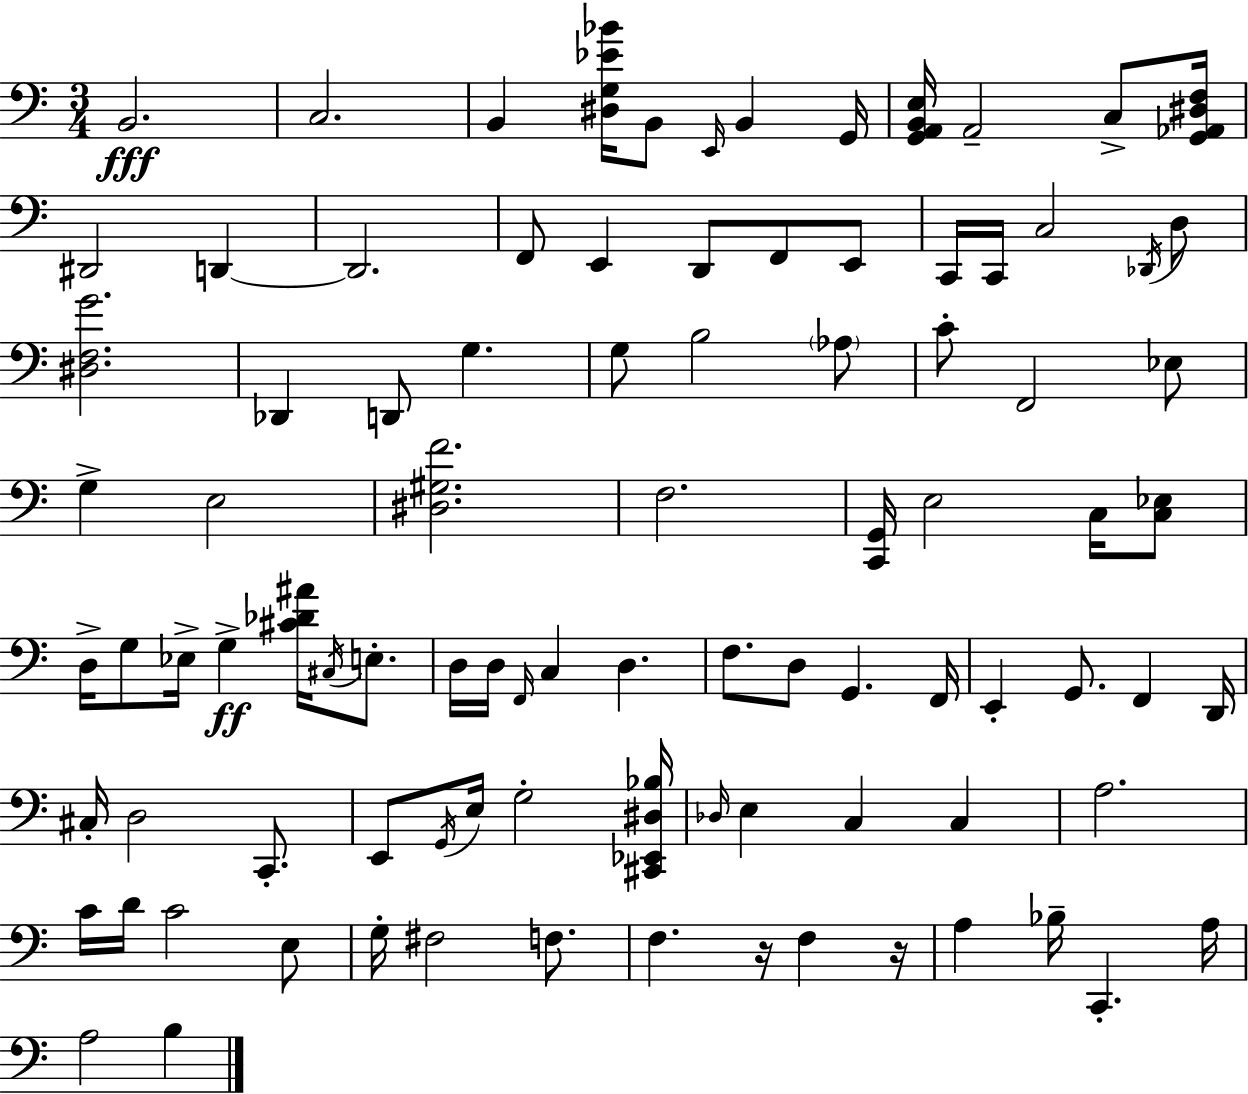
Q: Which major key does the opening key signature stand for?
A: C major